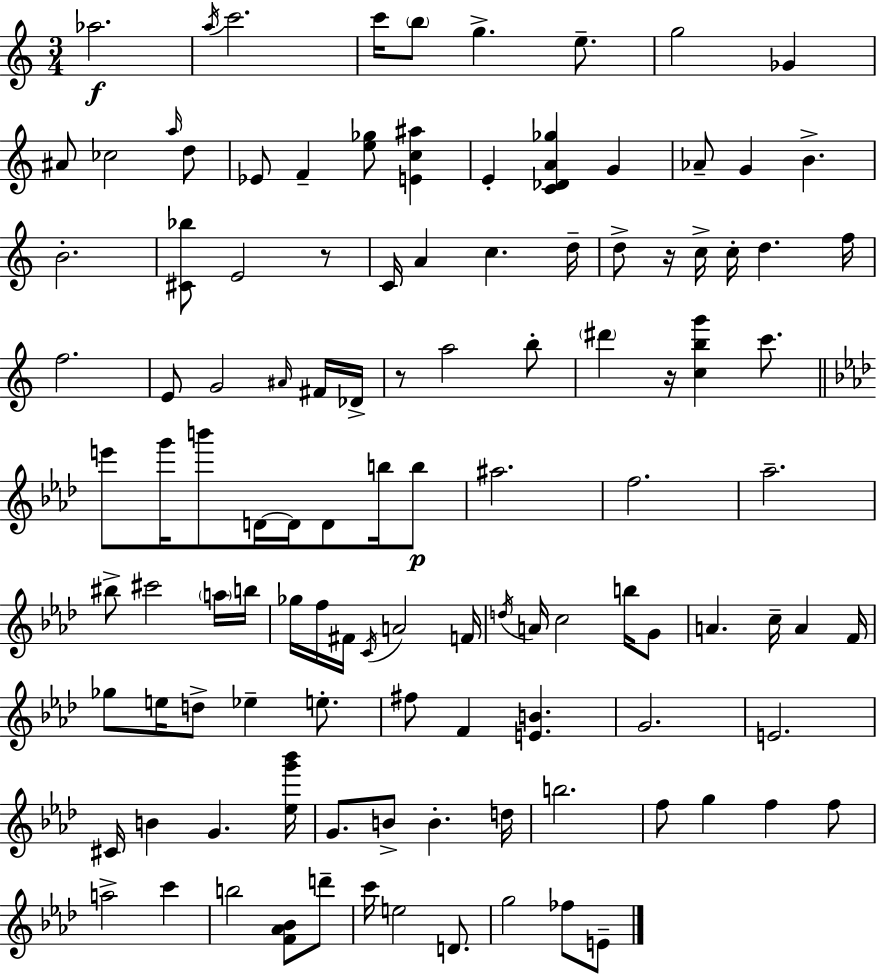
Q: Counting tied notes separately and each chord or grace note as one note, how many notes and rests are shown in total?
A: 114